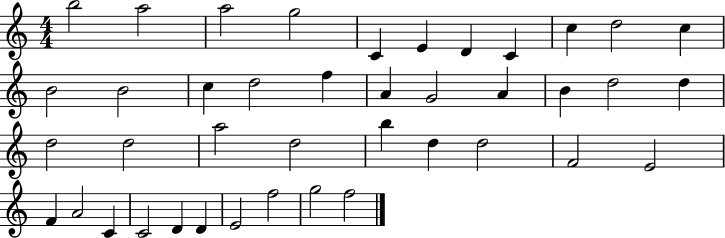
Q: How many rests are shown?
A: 0